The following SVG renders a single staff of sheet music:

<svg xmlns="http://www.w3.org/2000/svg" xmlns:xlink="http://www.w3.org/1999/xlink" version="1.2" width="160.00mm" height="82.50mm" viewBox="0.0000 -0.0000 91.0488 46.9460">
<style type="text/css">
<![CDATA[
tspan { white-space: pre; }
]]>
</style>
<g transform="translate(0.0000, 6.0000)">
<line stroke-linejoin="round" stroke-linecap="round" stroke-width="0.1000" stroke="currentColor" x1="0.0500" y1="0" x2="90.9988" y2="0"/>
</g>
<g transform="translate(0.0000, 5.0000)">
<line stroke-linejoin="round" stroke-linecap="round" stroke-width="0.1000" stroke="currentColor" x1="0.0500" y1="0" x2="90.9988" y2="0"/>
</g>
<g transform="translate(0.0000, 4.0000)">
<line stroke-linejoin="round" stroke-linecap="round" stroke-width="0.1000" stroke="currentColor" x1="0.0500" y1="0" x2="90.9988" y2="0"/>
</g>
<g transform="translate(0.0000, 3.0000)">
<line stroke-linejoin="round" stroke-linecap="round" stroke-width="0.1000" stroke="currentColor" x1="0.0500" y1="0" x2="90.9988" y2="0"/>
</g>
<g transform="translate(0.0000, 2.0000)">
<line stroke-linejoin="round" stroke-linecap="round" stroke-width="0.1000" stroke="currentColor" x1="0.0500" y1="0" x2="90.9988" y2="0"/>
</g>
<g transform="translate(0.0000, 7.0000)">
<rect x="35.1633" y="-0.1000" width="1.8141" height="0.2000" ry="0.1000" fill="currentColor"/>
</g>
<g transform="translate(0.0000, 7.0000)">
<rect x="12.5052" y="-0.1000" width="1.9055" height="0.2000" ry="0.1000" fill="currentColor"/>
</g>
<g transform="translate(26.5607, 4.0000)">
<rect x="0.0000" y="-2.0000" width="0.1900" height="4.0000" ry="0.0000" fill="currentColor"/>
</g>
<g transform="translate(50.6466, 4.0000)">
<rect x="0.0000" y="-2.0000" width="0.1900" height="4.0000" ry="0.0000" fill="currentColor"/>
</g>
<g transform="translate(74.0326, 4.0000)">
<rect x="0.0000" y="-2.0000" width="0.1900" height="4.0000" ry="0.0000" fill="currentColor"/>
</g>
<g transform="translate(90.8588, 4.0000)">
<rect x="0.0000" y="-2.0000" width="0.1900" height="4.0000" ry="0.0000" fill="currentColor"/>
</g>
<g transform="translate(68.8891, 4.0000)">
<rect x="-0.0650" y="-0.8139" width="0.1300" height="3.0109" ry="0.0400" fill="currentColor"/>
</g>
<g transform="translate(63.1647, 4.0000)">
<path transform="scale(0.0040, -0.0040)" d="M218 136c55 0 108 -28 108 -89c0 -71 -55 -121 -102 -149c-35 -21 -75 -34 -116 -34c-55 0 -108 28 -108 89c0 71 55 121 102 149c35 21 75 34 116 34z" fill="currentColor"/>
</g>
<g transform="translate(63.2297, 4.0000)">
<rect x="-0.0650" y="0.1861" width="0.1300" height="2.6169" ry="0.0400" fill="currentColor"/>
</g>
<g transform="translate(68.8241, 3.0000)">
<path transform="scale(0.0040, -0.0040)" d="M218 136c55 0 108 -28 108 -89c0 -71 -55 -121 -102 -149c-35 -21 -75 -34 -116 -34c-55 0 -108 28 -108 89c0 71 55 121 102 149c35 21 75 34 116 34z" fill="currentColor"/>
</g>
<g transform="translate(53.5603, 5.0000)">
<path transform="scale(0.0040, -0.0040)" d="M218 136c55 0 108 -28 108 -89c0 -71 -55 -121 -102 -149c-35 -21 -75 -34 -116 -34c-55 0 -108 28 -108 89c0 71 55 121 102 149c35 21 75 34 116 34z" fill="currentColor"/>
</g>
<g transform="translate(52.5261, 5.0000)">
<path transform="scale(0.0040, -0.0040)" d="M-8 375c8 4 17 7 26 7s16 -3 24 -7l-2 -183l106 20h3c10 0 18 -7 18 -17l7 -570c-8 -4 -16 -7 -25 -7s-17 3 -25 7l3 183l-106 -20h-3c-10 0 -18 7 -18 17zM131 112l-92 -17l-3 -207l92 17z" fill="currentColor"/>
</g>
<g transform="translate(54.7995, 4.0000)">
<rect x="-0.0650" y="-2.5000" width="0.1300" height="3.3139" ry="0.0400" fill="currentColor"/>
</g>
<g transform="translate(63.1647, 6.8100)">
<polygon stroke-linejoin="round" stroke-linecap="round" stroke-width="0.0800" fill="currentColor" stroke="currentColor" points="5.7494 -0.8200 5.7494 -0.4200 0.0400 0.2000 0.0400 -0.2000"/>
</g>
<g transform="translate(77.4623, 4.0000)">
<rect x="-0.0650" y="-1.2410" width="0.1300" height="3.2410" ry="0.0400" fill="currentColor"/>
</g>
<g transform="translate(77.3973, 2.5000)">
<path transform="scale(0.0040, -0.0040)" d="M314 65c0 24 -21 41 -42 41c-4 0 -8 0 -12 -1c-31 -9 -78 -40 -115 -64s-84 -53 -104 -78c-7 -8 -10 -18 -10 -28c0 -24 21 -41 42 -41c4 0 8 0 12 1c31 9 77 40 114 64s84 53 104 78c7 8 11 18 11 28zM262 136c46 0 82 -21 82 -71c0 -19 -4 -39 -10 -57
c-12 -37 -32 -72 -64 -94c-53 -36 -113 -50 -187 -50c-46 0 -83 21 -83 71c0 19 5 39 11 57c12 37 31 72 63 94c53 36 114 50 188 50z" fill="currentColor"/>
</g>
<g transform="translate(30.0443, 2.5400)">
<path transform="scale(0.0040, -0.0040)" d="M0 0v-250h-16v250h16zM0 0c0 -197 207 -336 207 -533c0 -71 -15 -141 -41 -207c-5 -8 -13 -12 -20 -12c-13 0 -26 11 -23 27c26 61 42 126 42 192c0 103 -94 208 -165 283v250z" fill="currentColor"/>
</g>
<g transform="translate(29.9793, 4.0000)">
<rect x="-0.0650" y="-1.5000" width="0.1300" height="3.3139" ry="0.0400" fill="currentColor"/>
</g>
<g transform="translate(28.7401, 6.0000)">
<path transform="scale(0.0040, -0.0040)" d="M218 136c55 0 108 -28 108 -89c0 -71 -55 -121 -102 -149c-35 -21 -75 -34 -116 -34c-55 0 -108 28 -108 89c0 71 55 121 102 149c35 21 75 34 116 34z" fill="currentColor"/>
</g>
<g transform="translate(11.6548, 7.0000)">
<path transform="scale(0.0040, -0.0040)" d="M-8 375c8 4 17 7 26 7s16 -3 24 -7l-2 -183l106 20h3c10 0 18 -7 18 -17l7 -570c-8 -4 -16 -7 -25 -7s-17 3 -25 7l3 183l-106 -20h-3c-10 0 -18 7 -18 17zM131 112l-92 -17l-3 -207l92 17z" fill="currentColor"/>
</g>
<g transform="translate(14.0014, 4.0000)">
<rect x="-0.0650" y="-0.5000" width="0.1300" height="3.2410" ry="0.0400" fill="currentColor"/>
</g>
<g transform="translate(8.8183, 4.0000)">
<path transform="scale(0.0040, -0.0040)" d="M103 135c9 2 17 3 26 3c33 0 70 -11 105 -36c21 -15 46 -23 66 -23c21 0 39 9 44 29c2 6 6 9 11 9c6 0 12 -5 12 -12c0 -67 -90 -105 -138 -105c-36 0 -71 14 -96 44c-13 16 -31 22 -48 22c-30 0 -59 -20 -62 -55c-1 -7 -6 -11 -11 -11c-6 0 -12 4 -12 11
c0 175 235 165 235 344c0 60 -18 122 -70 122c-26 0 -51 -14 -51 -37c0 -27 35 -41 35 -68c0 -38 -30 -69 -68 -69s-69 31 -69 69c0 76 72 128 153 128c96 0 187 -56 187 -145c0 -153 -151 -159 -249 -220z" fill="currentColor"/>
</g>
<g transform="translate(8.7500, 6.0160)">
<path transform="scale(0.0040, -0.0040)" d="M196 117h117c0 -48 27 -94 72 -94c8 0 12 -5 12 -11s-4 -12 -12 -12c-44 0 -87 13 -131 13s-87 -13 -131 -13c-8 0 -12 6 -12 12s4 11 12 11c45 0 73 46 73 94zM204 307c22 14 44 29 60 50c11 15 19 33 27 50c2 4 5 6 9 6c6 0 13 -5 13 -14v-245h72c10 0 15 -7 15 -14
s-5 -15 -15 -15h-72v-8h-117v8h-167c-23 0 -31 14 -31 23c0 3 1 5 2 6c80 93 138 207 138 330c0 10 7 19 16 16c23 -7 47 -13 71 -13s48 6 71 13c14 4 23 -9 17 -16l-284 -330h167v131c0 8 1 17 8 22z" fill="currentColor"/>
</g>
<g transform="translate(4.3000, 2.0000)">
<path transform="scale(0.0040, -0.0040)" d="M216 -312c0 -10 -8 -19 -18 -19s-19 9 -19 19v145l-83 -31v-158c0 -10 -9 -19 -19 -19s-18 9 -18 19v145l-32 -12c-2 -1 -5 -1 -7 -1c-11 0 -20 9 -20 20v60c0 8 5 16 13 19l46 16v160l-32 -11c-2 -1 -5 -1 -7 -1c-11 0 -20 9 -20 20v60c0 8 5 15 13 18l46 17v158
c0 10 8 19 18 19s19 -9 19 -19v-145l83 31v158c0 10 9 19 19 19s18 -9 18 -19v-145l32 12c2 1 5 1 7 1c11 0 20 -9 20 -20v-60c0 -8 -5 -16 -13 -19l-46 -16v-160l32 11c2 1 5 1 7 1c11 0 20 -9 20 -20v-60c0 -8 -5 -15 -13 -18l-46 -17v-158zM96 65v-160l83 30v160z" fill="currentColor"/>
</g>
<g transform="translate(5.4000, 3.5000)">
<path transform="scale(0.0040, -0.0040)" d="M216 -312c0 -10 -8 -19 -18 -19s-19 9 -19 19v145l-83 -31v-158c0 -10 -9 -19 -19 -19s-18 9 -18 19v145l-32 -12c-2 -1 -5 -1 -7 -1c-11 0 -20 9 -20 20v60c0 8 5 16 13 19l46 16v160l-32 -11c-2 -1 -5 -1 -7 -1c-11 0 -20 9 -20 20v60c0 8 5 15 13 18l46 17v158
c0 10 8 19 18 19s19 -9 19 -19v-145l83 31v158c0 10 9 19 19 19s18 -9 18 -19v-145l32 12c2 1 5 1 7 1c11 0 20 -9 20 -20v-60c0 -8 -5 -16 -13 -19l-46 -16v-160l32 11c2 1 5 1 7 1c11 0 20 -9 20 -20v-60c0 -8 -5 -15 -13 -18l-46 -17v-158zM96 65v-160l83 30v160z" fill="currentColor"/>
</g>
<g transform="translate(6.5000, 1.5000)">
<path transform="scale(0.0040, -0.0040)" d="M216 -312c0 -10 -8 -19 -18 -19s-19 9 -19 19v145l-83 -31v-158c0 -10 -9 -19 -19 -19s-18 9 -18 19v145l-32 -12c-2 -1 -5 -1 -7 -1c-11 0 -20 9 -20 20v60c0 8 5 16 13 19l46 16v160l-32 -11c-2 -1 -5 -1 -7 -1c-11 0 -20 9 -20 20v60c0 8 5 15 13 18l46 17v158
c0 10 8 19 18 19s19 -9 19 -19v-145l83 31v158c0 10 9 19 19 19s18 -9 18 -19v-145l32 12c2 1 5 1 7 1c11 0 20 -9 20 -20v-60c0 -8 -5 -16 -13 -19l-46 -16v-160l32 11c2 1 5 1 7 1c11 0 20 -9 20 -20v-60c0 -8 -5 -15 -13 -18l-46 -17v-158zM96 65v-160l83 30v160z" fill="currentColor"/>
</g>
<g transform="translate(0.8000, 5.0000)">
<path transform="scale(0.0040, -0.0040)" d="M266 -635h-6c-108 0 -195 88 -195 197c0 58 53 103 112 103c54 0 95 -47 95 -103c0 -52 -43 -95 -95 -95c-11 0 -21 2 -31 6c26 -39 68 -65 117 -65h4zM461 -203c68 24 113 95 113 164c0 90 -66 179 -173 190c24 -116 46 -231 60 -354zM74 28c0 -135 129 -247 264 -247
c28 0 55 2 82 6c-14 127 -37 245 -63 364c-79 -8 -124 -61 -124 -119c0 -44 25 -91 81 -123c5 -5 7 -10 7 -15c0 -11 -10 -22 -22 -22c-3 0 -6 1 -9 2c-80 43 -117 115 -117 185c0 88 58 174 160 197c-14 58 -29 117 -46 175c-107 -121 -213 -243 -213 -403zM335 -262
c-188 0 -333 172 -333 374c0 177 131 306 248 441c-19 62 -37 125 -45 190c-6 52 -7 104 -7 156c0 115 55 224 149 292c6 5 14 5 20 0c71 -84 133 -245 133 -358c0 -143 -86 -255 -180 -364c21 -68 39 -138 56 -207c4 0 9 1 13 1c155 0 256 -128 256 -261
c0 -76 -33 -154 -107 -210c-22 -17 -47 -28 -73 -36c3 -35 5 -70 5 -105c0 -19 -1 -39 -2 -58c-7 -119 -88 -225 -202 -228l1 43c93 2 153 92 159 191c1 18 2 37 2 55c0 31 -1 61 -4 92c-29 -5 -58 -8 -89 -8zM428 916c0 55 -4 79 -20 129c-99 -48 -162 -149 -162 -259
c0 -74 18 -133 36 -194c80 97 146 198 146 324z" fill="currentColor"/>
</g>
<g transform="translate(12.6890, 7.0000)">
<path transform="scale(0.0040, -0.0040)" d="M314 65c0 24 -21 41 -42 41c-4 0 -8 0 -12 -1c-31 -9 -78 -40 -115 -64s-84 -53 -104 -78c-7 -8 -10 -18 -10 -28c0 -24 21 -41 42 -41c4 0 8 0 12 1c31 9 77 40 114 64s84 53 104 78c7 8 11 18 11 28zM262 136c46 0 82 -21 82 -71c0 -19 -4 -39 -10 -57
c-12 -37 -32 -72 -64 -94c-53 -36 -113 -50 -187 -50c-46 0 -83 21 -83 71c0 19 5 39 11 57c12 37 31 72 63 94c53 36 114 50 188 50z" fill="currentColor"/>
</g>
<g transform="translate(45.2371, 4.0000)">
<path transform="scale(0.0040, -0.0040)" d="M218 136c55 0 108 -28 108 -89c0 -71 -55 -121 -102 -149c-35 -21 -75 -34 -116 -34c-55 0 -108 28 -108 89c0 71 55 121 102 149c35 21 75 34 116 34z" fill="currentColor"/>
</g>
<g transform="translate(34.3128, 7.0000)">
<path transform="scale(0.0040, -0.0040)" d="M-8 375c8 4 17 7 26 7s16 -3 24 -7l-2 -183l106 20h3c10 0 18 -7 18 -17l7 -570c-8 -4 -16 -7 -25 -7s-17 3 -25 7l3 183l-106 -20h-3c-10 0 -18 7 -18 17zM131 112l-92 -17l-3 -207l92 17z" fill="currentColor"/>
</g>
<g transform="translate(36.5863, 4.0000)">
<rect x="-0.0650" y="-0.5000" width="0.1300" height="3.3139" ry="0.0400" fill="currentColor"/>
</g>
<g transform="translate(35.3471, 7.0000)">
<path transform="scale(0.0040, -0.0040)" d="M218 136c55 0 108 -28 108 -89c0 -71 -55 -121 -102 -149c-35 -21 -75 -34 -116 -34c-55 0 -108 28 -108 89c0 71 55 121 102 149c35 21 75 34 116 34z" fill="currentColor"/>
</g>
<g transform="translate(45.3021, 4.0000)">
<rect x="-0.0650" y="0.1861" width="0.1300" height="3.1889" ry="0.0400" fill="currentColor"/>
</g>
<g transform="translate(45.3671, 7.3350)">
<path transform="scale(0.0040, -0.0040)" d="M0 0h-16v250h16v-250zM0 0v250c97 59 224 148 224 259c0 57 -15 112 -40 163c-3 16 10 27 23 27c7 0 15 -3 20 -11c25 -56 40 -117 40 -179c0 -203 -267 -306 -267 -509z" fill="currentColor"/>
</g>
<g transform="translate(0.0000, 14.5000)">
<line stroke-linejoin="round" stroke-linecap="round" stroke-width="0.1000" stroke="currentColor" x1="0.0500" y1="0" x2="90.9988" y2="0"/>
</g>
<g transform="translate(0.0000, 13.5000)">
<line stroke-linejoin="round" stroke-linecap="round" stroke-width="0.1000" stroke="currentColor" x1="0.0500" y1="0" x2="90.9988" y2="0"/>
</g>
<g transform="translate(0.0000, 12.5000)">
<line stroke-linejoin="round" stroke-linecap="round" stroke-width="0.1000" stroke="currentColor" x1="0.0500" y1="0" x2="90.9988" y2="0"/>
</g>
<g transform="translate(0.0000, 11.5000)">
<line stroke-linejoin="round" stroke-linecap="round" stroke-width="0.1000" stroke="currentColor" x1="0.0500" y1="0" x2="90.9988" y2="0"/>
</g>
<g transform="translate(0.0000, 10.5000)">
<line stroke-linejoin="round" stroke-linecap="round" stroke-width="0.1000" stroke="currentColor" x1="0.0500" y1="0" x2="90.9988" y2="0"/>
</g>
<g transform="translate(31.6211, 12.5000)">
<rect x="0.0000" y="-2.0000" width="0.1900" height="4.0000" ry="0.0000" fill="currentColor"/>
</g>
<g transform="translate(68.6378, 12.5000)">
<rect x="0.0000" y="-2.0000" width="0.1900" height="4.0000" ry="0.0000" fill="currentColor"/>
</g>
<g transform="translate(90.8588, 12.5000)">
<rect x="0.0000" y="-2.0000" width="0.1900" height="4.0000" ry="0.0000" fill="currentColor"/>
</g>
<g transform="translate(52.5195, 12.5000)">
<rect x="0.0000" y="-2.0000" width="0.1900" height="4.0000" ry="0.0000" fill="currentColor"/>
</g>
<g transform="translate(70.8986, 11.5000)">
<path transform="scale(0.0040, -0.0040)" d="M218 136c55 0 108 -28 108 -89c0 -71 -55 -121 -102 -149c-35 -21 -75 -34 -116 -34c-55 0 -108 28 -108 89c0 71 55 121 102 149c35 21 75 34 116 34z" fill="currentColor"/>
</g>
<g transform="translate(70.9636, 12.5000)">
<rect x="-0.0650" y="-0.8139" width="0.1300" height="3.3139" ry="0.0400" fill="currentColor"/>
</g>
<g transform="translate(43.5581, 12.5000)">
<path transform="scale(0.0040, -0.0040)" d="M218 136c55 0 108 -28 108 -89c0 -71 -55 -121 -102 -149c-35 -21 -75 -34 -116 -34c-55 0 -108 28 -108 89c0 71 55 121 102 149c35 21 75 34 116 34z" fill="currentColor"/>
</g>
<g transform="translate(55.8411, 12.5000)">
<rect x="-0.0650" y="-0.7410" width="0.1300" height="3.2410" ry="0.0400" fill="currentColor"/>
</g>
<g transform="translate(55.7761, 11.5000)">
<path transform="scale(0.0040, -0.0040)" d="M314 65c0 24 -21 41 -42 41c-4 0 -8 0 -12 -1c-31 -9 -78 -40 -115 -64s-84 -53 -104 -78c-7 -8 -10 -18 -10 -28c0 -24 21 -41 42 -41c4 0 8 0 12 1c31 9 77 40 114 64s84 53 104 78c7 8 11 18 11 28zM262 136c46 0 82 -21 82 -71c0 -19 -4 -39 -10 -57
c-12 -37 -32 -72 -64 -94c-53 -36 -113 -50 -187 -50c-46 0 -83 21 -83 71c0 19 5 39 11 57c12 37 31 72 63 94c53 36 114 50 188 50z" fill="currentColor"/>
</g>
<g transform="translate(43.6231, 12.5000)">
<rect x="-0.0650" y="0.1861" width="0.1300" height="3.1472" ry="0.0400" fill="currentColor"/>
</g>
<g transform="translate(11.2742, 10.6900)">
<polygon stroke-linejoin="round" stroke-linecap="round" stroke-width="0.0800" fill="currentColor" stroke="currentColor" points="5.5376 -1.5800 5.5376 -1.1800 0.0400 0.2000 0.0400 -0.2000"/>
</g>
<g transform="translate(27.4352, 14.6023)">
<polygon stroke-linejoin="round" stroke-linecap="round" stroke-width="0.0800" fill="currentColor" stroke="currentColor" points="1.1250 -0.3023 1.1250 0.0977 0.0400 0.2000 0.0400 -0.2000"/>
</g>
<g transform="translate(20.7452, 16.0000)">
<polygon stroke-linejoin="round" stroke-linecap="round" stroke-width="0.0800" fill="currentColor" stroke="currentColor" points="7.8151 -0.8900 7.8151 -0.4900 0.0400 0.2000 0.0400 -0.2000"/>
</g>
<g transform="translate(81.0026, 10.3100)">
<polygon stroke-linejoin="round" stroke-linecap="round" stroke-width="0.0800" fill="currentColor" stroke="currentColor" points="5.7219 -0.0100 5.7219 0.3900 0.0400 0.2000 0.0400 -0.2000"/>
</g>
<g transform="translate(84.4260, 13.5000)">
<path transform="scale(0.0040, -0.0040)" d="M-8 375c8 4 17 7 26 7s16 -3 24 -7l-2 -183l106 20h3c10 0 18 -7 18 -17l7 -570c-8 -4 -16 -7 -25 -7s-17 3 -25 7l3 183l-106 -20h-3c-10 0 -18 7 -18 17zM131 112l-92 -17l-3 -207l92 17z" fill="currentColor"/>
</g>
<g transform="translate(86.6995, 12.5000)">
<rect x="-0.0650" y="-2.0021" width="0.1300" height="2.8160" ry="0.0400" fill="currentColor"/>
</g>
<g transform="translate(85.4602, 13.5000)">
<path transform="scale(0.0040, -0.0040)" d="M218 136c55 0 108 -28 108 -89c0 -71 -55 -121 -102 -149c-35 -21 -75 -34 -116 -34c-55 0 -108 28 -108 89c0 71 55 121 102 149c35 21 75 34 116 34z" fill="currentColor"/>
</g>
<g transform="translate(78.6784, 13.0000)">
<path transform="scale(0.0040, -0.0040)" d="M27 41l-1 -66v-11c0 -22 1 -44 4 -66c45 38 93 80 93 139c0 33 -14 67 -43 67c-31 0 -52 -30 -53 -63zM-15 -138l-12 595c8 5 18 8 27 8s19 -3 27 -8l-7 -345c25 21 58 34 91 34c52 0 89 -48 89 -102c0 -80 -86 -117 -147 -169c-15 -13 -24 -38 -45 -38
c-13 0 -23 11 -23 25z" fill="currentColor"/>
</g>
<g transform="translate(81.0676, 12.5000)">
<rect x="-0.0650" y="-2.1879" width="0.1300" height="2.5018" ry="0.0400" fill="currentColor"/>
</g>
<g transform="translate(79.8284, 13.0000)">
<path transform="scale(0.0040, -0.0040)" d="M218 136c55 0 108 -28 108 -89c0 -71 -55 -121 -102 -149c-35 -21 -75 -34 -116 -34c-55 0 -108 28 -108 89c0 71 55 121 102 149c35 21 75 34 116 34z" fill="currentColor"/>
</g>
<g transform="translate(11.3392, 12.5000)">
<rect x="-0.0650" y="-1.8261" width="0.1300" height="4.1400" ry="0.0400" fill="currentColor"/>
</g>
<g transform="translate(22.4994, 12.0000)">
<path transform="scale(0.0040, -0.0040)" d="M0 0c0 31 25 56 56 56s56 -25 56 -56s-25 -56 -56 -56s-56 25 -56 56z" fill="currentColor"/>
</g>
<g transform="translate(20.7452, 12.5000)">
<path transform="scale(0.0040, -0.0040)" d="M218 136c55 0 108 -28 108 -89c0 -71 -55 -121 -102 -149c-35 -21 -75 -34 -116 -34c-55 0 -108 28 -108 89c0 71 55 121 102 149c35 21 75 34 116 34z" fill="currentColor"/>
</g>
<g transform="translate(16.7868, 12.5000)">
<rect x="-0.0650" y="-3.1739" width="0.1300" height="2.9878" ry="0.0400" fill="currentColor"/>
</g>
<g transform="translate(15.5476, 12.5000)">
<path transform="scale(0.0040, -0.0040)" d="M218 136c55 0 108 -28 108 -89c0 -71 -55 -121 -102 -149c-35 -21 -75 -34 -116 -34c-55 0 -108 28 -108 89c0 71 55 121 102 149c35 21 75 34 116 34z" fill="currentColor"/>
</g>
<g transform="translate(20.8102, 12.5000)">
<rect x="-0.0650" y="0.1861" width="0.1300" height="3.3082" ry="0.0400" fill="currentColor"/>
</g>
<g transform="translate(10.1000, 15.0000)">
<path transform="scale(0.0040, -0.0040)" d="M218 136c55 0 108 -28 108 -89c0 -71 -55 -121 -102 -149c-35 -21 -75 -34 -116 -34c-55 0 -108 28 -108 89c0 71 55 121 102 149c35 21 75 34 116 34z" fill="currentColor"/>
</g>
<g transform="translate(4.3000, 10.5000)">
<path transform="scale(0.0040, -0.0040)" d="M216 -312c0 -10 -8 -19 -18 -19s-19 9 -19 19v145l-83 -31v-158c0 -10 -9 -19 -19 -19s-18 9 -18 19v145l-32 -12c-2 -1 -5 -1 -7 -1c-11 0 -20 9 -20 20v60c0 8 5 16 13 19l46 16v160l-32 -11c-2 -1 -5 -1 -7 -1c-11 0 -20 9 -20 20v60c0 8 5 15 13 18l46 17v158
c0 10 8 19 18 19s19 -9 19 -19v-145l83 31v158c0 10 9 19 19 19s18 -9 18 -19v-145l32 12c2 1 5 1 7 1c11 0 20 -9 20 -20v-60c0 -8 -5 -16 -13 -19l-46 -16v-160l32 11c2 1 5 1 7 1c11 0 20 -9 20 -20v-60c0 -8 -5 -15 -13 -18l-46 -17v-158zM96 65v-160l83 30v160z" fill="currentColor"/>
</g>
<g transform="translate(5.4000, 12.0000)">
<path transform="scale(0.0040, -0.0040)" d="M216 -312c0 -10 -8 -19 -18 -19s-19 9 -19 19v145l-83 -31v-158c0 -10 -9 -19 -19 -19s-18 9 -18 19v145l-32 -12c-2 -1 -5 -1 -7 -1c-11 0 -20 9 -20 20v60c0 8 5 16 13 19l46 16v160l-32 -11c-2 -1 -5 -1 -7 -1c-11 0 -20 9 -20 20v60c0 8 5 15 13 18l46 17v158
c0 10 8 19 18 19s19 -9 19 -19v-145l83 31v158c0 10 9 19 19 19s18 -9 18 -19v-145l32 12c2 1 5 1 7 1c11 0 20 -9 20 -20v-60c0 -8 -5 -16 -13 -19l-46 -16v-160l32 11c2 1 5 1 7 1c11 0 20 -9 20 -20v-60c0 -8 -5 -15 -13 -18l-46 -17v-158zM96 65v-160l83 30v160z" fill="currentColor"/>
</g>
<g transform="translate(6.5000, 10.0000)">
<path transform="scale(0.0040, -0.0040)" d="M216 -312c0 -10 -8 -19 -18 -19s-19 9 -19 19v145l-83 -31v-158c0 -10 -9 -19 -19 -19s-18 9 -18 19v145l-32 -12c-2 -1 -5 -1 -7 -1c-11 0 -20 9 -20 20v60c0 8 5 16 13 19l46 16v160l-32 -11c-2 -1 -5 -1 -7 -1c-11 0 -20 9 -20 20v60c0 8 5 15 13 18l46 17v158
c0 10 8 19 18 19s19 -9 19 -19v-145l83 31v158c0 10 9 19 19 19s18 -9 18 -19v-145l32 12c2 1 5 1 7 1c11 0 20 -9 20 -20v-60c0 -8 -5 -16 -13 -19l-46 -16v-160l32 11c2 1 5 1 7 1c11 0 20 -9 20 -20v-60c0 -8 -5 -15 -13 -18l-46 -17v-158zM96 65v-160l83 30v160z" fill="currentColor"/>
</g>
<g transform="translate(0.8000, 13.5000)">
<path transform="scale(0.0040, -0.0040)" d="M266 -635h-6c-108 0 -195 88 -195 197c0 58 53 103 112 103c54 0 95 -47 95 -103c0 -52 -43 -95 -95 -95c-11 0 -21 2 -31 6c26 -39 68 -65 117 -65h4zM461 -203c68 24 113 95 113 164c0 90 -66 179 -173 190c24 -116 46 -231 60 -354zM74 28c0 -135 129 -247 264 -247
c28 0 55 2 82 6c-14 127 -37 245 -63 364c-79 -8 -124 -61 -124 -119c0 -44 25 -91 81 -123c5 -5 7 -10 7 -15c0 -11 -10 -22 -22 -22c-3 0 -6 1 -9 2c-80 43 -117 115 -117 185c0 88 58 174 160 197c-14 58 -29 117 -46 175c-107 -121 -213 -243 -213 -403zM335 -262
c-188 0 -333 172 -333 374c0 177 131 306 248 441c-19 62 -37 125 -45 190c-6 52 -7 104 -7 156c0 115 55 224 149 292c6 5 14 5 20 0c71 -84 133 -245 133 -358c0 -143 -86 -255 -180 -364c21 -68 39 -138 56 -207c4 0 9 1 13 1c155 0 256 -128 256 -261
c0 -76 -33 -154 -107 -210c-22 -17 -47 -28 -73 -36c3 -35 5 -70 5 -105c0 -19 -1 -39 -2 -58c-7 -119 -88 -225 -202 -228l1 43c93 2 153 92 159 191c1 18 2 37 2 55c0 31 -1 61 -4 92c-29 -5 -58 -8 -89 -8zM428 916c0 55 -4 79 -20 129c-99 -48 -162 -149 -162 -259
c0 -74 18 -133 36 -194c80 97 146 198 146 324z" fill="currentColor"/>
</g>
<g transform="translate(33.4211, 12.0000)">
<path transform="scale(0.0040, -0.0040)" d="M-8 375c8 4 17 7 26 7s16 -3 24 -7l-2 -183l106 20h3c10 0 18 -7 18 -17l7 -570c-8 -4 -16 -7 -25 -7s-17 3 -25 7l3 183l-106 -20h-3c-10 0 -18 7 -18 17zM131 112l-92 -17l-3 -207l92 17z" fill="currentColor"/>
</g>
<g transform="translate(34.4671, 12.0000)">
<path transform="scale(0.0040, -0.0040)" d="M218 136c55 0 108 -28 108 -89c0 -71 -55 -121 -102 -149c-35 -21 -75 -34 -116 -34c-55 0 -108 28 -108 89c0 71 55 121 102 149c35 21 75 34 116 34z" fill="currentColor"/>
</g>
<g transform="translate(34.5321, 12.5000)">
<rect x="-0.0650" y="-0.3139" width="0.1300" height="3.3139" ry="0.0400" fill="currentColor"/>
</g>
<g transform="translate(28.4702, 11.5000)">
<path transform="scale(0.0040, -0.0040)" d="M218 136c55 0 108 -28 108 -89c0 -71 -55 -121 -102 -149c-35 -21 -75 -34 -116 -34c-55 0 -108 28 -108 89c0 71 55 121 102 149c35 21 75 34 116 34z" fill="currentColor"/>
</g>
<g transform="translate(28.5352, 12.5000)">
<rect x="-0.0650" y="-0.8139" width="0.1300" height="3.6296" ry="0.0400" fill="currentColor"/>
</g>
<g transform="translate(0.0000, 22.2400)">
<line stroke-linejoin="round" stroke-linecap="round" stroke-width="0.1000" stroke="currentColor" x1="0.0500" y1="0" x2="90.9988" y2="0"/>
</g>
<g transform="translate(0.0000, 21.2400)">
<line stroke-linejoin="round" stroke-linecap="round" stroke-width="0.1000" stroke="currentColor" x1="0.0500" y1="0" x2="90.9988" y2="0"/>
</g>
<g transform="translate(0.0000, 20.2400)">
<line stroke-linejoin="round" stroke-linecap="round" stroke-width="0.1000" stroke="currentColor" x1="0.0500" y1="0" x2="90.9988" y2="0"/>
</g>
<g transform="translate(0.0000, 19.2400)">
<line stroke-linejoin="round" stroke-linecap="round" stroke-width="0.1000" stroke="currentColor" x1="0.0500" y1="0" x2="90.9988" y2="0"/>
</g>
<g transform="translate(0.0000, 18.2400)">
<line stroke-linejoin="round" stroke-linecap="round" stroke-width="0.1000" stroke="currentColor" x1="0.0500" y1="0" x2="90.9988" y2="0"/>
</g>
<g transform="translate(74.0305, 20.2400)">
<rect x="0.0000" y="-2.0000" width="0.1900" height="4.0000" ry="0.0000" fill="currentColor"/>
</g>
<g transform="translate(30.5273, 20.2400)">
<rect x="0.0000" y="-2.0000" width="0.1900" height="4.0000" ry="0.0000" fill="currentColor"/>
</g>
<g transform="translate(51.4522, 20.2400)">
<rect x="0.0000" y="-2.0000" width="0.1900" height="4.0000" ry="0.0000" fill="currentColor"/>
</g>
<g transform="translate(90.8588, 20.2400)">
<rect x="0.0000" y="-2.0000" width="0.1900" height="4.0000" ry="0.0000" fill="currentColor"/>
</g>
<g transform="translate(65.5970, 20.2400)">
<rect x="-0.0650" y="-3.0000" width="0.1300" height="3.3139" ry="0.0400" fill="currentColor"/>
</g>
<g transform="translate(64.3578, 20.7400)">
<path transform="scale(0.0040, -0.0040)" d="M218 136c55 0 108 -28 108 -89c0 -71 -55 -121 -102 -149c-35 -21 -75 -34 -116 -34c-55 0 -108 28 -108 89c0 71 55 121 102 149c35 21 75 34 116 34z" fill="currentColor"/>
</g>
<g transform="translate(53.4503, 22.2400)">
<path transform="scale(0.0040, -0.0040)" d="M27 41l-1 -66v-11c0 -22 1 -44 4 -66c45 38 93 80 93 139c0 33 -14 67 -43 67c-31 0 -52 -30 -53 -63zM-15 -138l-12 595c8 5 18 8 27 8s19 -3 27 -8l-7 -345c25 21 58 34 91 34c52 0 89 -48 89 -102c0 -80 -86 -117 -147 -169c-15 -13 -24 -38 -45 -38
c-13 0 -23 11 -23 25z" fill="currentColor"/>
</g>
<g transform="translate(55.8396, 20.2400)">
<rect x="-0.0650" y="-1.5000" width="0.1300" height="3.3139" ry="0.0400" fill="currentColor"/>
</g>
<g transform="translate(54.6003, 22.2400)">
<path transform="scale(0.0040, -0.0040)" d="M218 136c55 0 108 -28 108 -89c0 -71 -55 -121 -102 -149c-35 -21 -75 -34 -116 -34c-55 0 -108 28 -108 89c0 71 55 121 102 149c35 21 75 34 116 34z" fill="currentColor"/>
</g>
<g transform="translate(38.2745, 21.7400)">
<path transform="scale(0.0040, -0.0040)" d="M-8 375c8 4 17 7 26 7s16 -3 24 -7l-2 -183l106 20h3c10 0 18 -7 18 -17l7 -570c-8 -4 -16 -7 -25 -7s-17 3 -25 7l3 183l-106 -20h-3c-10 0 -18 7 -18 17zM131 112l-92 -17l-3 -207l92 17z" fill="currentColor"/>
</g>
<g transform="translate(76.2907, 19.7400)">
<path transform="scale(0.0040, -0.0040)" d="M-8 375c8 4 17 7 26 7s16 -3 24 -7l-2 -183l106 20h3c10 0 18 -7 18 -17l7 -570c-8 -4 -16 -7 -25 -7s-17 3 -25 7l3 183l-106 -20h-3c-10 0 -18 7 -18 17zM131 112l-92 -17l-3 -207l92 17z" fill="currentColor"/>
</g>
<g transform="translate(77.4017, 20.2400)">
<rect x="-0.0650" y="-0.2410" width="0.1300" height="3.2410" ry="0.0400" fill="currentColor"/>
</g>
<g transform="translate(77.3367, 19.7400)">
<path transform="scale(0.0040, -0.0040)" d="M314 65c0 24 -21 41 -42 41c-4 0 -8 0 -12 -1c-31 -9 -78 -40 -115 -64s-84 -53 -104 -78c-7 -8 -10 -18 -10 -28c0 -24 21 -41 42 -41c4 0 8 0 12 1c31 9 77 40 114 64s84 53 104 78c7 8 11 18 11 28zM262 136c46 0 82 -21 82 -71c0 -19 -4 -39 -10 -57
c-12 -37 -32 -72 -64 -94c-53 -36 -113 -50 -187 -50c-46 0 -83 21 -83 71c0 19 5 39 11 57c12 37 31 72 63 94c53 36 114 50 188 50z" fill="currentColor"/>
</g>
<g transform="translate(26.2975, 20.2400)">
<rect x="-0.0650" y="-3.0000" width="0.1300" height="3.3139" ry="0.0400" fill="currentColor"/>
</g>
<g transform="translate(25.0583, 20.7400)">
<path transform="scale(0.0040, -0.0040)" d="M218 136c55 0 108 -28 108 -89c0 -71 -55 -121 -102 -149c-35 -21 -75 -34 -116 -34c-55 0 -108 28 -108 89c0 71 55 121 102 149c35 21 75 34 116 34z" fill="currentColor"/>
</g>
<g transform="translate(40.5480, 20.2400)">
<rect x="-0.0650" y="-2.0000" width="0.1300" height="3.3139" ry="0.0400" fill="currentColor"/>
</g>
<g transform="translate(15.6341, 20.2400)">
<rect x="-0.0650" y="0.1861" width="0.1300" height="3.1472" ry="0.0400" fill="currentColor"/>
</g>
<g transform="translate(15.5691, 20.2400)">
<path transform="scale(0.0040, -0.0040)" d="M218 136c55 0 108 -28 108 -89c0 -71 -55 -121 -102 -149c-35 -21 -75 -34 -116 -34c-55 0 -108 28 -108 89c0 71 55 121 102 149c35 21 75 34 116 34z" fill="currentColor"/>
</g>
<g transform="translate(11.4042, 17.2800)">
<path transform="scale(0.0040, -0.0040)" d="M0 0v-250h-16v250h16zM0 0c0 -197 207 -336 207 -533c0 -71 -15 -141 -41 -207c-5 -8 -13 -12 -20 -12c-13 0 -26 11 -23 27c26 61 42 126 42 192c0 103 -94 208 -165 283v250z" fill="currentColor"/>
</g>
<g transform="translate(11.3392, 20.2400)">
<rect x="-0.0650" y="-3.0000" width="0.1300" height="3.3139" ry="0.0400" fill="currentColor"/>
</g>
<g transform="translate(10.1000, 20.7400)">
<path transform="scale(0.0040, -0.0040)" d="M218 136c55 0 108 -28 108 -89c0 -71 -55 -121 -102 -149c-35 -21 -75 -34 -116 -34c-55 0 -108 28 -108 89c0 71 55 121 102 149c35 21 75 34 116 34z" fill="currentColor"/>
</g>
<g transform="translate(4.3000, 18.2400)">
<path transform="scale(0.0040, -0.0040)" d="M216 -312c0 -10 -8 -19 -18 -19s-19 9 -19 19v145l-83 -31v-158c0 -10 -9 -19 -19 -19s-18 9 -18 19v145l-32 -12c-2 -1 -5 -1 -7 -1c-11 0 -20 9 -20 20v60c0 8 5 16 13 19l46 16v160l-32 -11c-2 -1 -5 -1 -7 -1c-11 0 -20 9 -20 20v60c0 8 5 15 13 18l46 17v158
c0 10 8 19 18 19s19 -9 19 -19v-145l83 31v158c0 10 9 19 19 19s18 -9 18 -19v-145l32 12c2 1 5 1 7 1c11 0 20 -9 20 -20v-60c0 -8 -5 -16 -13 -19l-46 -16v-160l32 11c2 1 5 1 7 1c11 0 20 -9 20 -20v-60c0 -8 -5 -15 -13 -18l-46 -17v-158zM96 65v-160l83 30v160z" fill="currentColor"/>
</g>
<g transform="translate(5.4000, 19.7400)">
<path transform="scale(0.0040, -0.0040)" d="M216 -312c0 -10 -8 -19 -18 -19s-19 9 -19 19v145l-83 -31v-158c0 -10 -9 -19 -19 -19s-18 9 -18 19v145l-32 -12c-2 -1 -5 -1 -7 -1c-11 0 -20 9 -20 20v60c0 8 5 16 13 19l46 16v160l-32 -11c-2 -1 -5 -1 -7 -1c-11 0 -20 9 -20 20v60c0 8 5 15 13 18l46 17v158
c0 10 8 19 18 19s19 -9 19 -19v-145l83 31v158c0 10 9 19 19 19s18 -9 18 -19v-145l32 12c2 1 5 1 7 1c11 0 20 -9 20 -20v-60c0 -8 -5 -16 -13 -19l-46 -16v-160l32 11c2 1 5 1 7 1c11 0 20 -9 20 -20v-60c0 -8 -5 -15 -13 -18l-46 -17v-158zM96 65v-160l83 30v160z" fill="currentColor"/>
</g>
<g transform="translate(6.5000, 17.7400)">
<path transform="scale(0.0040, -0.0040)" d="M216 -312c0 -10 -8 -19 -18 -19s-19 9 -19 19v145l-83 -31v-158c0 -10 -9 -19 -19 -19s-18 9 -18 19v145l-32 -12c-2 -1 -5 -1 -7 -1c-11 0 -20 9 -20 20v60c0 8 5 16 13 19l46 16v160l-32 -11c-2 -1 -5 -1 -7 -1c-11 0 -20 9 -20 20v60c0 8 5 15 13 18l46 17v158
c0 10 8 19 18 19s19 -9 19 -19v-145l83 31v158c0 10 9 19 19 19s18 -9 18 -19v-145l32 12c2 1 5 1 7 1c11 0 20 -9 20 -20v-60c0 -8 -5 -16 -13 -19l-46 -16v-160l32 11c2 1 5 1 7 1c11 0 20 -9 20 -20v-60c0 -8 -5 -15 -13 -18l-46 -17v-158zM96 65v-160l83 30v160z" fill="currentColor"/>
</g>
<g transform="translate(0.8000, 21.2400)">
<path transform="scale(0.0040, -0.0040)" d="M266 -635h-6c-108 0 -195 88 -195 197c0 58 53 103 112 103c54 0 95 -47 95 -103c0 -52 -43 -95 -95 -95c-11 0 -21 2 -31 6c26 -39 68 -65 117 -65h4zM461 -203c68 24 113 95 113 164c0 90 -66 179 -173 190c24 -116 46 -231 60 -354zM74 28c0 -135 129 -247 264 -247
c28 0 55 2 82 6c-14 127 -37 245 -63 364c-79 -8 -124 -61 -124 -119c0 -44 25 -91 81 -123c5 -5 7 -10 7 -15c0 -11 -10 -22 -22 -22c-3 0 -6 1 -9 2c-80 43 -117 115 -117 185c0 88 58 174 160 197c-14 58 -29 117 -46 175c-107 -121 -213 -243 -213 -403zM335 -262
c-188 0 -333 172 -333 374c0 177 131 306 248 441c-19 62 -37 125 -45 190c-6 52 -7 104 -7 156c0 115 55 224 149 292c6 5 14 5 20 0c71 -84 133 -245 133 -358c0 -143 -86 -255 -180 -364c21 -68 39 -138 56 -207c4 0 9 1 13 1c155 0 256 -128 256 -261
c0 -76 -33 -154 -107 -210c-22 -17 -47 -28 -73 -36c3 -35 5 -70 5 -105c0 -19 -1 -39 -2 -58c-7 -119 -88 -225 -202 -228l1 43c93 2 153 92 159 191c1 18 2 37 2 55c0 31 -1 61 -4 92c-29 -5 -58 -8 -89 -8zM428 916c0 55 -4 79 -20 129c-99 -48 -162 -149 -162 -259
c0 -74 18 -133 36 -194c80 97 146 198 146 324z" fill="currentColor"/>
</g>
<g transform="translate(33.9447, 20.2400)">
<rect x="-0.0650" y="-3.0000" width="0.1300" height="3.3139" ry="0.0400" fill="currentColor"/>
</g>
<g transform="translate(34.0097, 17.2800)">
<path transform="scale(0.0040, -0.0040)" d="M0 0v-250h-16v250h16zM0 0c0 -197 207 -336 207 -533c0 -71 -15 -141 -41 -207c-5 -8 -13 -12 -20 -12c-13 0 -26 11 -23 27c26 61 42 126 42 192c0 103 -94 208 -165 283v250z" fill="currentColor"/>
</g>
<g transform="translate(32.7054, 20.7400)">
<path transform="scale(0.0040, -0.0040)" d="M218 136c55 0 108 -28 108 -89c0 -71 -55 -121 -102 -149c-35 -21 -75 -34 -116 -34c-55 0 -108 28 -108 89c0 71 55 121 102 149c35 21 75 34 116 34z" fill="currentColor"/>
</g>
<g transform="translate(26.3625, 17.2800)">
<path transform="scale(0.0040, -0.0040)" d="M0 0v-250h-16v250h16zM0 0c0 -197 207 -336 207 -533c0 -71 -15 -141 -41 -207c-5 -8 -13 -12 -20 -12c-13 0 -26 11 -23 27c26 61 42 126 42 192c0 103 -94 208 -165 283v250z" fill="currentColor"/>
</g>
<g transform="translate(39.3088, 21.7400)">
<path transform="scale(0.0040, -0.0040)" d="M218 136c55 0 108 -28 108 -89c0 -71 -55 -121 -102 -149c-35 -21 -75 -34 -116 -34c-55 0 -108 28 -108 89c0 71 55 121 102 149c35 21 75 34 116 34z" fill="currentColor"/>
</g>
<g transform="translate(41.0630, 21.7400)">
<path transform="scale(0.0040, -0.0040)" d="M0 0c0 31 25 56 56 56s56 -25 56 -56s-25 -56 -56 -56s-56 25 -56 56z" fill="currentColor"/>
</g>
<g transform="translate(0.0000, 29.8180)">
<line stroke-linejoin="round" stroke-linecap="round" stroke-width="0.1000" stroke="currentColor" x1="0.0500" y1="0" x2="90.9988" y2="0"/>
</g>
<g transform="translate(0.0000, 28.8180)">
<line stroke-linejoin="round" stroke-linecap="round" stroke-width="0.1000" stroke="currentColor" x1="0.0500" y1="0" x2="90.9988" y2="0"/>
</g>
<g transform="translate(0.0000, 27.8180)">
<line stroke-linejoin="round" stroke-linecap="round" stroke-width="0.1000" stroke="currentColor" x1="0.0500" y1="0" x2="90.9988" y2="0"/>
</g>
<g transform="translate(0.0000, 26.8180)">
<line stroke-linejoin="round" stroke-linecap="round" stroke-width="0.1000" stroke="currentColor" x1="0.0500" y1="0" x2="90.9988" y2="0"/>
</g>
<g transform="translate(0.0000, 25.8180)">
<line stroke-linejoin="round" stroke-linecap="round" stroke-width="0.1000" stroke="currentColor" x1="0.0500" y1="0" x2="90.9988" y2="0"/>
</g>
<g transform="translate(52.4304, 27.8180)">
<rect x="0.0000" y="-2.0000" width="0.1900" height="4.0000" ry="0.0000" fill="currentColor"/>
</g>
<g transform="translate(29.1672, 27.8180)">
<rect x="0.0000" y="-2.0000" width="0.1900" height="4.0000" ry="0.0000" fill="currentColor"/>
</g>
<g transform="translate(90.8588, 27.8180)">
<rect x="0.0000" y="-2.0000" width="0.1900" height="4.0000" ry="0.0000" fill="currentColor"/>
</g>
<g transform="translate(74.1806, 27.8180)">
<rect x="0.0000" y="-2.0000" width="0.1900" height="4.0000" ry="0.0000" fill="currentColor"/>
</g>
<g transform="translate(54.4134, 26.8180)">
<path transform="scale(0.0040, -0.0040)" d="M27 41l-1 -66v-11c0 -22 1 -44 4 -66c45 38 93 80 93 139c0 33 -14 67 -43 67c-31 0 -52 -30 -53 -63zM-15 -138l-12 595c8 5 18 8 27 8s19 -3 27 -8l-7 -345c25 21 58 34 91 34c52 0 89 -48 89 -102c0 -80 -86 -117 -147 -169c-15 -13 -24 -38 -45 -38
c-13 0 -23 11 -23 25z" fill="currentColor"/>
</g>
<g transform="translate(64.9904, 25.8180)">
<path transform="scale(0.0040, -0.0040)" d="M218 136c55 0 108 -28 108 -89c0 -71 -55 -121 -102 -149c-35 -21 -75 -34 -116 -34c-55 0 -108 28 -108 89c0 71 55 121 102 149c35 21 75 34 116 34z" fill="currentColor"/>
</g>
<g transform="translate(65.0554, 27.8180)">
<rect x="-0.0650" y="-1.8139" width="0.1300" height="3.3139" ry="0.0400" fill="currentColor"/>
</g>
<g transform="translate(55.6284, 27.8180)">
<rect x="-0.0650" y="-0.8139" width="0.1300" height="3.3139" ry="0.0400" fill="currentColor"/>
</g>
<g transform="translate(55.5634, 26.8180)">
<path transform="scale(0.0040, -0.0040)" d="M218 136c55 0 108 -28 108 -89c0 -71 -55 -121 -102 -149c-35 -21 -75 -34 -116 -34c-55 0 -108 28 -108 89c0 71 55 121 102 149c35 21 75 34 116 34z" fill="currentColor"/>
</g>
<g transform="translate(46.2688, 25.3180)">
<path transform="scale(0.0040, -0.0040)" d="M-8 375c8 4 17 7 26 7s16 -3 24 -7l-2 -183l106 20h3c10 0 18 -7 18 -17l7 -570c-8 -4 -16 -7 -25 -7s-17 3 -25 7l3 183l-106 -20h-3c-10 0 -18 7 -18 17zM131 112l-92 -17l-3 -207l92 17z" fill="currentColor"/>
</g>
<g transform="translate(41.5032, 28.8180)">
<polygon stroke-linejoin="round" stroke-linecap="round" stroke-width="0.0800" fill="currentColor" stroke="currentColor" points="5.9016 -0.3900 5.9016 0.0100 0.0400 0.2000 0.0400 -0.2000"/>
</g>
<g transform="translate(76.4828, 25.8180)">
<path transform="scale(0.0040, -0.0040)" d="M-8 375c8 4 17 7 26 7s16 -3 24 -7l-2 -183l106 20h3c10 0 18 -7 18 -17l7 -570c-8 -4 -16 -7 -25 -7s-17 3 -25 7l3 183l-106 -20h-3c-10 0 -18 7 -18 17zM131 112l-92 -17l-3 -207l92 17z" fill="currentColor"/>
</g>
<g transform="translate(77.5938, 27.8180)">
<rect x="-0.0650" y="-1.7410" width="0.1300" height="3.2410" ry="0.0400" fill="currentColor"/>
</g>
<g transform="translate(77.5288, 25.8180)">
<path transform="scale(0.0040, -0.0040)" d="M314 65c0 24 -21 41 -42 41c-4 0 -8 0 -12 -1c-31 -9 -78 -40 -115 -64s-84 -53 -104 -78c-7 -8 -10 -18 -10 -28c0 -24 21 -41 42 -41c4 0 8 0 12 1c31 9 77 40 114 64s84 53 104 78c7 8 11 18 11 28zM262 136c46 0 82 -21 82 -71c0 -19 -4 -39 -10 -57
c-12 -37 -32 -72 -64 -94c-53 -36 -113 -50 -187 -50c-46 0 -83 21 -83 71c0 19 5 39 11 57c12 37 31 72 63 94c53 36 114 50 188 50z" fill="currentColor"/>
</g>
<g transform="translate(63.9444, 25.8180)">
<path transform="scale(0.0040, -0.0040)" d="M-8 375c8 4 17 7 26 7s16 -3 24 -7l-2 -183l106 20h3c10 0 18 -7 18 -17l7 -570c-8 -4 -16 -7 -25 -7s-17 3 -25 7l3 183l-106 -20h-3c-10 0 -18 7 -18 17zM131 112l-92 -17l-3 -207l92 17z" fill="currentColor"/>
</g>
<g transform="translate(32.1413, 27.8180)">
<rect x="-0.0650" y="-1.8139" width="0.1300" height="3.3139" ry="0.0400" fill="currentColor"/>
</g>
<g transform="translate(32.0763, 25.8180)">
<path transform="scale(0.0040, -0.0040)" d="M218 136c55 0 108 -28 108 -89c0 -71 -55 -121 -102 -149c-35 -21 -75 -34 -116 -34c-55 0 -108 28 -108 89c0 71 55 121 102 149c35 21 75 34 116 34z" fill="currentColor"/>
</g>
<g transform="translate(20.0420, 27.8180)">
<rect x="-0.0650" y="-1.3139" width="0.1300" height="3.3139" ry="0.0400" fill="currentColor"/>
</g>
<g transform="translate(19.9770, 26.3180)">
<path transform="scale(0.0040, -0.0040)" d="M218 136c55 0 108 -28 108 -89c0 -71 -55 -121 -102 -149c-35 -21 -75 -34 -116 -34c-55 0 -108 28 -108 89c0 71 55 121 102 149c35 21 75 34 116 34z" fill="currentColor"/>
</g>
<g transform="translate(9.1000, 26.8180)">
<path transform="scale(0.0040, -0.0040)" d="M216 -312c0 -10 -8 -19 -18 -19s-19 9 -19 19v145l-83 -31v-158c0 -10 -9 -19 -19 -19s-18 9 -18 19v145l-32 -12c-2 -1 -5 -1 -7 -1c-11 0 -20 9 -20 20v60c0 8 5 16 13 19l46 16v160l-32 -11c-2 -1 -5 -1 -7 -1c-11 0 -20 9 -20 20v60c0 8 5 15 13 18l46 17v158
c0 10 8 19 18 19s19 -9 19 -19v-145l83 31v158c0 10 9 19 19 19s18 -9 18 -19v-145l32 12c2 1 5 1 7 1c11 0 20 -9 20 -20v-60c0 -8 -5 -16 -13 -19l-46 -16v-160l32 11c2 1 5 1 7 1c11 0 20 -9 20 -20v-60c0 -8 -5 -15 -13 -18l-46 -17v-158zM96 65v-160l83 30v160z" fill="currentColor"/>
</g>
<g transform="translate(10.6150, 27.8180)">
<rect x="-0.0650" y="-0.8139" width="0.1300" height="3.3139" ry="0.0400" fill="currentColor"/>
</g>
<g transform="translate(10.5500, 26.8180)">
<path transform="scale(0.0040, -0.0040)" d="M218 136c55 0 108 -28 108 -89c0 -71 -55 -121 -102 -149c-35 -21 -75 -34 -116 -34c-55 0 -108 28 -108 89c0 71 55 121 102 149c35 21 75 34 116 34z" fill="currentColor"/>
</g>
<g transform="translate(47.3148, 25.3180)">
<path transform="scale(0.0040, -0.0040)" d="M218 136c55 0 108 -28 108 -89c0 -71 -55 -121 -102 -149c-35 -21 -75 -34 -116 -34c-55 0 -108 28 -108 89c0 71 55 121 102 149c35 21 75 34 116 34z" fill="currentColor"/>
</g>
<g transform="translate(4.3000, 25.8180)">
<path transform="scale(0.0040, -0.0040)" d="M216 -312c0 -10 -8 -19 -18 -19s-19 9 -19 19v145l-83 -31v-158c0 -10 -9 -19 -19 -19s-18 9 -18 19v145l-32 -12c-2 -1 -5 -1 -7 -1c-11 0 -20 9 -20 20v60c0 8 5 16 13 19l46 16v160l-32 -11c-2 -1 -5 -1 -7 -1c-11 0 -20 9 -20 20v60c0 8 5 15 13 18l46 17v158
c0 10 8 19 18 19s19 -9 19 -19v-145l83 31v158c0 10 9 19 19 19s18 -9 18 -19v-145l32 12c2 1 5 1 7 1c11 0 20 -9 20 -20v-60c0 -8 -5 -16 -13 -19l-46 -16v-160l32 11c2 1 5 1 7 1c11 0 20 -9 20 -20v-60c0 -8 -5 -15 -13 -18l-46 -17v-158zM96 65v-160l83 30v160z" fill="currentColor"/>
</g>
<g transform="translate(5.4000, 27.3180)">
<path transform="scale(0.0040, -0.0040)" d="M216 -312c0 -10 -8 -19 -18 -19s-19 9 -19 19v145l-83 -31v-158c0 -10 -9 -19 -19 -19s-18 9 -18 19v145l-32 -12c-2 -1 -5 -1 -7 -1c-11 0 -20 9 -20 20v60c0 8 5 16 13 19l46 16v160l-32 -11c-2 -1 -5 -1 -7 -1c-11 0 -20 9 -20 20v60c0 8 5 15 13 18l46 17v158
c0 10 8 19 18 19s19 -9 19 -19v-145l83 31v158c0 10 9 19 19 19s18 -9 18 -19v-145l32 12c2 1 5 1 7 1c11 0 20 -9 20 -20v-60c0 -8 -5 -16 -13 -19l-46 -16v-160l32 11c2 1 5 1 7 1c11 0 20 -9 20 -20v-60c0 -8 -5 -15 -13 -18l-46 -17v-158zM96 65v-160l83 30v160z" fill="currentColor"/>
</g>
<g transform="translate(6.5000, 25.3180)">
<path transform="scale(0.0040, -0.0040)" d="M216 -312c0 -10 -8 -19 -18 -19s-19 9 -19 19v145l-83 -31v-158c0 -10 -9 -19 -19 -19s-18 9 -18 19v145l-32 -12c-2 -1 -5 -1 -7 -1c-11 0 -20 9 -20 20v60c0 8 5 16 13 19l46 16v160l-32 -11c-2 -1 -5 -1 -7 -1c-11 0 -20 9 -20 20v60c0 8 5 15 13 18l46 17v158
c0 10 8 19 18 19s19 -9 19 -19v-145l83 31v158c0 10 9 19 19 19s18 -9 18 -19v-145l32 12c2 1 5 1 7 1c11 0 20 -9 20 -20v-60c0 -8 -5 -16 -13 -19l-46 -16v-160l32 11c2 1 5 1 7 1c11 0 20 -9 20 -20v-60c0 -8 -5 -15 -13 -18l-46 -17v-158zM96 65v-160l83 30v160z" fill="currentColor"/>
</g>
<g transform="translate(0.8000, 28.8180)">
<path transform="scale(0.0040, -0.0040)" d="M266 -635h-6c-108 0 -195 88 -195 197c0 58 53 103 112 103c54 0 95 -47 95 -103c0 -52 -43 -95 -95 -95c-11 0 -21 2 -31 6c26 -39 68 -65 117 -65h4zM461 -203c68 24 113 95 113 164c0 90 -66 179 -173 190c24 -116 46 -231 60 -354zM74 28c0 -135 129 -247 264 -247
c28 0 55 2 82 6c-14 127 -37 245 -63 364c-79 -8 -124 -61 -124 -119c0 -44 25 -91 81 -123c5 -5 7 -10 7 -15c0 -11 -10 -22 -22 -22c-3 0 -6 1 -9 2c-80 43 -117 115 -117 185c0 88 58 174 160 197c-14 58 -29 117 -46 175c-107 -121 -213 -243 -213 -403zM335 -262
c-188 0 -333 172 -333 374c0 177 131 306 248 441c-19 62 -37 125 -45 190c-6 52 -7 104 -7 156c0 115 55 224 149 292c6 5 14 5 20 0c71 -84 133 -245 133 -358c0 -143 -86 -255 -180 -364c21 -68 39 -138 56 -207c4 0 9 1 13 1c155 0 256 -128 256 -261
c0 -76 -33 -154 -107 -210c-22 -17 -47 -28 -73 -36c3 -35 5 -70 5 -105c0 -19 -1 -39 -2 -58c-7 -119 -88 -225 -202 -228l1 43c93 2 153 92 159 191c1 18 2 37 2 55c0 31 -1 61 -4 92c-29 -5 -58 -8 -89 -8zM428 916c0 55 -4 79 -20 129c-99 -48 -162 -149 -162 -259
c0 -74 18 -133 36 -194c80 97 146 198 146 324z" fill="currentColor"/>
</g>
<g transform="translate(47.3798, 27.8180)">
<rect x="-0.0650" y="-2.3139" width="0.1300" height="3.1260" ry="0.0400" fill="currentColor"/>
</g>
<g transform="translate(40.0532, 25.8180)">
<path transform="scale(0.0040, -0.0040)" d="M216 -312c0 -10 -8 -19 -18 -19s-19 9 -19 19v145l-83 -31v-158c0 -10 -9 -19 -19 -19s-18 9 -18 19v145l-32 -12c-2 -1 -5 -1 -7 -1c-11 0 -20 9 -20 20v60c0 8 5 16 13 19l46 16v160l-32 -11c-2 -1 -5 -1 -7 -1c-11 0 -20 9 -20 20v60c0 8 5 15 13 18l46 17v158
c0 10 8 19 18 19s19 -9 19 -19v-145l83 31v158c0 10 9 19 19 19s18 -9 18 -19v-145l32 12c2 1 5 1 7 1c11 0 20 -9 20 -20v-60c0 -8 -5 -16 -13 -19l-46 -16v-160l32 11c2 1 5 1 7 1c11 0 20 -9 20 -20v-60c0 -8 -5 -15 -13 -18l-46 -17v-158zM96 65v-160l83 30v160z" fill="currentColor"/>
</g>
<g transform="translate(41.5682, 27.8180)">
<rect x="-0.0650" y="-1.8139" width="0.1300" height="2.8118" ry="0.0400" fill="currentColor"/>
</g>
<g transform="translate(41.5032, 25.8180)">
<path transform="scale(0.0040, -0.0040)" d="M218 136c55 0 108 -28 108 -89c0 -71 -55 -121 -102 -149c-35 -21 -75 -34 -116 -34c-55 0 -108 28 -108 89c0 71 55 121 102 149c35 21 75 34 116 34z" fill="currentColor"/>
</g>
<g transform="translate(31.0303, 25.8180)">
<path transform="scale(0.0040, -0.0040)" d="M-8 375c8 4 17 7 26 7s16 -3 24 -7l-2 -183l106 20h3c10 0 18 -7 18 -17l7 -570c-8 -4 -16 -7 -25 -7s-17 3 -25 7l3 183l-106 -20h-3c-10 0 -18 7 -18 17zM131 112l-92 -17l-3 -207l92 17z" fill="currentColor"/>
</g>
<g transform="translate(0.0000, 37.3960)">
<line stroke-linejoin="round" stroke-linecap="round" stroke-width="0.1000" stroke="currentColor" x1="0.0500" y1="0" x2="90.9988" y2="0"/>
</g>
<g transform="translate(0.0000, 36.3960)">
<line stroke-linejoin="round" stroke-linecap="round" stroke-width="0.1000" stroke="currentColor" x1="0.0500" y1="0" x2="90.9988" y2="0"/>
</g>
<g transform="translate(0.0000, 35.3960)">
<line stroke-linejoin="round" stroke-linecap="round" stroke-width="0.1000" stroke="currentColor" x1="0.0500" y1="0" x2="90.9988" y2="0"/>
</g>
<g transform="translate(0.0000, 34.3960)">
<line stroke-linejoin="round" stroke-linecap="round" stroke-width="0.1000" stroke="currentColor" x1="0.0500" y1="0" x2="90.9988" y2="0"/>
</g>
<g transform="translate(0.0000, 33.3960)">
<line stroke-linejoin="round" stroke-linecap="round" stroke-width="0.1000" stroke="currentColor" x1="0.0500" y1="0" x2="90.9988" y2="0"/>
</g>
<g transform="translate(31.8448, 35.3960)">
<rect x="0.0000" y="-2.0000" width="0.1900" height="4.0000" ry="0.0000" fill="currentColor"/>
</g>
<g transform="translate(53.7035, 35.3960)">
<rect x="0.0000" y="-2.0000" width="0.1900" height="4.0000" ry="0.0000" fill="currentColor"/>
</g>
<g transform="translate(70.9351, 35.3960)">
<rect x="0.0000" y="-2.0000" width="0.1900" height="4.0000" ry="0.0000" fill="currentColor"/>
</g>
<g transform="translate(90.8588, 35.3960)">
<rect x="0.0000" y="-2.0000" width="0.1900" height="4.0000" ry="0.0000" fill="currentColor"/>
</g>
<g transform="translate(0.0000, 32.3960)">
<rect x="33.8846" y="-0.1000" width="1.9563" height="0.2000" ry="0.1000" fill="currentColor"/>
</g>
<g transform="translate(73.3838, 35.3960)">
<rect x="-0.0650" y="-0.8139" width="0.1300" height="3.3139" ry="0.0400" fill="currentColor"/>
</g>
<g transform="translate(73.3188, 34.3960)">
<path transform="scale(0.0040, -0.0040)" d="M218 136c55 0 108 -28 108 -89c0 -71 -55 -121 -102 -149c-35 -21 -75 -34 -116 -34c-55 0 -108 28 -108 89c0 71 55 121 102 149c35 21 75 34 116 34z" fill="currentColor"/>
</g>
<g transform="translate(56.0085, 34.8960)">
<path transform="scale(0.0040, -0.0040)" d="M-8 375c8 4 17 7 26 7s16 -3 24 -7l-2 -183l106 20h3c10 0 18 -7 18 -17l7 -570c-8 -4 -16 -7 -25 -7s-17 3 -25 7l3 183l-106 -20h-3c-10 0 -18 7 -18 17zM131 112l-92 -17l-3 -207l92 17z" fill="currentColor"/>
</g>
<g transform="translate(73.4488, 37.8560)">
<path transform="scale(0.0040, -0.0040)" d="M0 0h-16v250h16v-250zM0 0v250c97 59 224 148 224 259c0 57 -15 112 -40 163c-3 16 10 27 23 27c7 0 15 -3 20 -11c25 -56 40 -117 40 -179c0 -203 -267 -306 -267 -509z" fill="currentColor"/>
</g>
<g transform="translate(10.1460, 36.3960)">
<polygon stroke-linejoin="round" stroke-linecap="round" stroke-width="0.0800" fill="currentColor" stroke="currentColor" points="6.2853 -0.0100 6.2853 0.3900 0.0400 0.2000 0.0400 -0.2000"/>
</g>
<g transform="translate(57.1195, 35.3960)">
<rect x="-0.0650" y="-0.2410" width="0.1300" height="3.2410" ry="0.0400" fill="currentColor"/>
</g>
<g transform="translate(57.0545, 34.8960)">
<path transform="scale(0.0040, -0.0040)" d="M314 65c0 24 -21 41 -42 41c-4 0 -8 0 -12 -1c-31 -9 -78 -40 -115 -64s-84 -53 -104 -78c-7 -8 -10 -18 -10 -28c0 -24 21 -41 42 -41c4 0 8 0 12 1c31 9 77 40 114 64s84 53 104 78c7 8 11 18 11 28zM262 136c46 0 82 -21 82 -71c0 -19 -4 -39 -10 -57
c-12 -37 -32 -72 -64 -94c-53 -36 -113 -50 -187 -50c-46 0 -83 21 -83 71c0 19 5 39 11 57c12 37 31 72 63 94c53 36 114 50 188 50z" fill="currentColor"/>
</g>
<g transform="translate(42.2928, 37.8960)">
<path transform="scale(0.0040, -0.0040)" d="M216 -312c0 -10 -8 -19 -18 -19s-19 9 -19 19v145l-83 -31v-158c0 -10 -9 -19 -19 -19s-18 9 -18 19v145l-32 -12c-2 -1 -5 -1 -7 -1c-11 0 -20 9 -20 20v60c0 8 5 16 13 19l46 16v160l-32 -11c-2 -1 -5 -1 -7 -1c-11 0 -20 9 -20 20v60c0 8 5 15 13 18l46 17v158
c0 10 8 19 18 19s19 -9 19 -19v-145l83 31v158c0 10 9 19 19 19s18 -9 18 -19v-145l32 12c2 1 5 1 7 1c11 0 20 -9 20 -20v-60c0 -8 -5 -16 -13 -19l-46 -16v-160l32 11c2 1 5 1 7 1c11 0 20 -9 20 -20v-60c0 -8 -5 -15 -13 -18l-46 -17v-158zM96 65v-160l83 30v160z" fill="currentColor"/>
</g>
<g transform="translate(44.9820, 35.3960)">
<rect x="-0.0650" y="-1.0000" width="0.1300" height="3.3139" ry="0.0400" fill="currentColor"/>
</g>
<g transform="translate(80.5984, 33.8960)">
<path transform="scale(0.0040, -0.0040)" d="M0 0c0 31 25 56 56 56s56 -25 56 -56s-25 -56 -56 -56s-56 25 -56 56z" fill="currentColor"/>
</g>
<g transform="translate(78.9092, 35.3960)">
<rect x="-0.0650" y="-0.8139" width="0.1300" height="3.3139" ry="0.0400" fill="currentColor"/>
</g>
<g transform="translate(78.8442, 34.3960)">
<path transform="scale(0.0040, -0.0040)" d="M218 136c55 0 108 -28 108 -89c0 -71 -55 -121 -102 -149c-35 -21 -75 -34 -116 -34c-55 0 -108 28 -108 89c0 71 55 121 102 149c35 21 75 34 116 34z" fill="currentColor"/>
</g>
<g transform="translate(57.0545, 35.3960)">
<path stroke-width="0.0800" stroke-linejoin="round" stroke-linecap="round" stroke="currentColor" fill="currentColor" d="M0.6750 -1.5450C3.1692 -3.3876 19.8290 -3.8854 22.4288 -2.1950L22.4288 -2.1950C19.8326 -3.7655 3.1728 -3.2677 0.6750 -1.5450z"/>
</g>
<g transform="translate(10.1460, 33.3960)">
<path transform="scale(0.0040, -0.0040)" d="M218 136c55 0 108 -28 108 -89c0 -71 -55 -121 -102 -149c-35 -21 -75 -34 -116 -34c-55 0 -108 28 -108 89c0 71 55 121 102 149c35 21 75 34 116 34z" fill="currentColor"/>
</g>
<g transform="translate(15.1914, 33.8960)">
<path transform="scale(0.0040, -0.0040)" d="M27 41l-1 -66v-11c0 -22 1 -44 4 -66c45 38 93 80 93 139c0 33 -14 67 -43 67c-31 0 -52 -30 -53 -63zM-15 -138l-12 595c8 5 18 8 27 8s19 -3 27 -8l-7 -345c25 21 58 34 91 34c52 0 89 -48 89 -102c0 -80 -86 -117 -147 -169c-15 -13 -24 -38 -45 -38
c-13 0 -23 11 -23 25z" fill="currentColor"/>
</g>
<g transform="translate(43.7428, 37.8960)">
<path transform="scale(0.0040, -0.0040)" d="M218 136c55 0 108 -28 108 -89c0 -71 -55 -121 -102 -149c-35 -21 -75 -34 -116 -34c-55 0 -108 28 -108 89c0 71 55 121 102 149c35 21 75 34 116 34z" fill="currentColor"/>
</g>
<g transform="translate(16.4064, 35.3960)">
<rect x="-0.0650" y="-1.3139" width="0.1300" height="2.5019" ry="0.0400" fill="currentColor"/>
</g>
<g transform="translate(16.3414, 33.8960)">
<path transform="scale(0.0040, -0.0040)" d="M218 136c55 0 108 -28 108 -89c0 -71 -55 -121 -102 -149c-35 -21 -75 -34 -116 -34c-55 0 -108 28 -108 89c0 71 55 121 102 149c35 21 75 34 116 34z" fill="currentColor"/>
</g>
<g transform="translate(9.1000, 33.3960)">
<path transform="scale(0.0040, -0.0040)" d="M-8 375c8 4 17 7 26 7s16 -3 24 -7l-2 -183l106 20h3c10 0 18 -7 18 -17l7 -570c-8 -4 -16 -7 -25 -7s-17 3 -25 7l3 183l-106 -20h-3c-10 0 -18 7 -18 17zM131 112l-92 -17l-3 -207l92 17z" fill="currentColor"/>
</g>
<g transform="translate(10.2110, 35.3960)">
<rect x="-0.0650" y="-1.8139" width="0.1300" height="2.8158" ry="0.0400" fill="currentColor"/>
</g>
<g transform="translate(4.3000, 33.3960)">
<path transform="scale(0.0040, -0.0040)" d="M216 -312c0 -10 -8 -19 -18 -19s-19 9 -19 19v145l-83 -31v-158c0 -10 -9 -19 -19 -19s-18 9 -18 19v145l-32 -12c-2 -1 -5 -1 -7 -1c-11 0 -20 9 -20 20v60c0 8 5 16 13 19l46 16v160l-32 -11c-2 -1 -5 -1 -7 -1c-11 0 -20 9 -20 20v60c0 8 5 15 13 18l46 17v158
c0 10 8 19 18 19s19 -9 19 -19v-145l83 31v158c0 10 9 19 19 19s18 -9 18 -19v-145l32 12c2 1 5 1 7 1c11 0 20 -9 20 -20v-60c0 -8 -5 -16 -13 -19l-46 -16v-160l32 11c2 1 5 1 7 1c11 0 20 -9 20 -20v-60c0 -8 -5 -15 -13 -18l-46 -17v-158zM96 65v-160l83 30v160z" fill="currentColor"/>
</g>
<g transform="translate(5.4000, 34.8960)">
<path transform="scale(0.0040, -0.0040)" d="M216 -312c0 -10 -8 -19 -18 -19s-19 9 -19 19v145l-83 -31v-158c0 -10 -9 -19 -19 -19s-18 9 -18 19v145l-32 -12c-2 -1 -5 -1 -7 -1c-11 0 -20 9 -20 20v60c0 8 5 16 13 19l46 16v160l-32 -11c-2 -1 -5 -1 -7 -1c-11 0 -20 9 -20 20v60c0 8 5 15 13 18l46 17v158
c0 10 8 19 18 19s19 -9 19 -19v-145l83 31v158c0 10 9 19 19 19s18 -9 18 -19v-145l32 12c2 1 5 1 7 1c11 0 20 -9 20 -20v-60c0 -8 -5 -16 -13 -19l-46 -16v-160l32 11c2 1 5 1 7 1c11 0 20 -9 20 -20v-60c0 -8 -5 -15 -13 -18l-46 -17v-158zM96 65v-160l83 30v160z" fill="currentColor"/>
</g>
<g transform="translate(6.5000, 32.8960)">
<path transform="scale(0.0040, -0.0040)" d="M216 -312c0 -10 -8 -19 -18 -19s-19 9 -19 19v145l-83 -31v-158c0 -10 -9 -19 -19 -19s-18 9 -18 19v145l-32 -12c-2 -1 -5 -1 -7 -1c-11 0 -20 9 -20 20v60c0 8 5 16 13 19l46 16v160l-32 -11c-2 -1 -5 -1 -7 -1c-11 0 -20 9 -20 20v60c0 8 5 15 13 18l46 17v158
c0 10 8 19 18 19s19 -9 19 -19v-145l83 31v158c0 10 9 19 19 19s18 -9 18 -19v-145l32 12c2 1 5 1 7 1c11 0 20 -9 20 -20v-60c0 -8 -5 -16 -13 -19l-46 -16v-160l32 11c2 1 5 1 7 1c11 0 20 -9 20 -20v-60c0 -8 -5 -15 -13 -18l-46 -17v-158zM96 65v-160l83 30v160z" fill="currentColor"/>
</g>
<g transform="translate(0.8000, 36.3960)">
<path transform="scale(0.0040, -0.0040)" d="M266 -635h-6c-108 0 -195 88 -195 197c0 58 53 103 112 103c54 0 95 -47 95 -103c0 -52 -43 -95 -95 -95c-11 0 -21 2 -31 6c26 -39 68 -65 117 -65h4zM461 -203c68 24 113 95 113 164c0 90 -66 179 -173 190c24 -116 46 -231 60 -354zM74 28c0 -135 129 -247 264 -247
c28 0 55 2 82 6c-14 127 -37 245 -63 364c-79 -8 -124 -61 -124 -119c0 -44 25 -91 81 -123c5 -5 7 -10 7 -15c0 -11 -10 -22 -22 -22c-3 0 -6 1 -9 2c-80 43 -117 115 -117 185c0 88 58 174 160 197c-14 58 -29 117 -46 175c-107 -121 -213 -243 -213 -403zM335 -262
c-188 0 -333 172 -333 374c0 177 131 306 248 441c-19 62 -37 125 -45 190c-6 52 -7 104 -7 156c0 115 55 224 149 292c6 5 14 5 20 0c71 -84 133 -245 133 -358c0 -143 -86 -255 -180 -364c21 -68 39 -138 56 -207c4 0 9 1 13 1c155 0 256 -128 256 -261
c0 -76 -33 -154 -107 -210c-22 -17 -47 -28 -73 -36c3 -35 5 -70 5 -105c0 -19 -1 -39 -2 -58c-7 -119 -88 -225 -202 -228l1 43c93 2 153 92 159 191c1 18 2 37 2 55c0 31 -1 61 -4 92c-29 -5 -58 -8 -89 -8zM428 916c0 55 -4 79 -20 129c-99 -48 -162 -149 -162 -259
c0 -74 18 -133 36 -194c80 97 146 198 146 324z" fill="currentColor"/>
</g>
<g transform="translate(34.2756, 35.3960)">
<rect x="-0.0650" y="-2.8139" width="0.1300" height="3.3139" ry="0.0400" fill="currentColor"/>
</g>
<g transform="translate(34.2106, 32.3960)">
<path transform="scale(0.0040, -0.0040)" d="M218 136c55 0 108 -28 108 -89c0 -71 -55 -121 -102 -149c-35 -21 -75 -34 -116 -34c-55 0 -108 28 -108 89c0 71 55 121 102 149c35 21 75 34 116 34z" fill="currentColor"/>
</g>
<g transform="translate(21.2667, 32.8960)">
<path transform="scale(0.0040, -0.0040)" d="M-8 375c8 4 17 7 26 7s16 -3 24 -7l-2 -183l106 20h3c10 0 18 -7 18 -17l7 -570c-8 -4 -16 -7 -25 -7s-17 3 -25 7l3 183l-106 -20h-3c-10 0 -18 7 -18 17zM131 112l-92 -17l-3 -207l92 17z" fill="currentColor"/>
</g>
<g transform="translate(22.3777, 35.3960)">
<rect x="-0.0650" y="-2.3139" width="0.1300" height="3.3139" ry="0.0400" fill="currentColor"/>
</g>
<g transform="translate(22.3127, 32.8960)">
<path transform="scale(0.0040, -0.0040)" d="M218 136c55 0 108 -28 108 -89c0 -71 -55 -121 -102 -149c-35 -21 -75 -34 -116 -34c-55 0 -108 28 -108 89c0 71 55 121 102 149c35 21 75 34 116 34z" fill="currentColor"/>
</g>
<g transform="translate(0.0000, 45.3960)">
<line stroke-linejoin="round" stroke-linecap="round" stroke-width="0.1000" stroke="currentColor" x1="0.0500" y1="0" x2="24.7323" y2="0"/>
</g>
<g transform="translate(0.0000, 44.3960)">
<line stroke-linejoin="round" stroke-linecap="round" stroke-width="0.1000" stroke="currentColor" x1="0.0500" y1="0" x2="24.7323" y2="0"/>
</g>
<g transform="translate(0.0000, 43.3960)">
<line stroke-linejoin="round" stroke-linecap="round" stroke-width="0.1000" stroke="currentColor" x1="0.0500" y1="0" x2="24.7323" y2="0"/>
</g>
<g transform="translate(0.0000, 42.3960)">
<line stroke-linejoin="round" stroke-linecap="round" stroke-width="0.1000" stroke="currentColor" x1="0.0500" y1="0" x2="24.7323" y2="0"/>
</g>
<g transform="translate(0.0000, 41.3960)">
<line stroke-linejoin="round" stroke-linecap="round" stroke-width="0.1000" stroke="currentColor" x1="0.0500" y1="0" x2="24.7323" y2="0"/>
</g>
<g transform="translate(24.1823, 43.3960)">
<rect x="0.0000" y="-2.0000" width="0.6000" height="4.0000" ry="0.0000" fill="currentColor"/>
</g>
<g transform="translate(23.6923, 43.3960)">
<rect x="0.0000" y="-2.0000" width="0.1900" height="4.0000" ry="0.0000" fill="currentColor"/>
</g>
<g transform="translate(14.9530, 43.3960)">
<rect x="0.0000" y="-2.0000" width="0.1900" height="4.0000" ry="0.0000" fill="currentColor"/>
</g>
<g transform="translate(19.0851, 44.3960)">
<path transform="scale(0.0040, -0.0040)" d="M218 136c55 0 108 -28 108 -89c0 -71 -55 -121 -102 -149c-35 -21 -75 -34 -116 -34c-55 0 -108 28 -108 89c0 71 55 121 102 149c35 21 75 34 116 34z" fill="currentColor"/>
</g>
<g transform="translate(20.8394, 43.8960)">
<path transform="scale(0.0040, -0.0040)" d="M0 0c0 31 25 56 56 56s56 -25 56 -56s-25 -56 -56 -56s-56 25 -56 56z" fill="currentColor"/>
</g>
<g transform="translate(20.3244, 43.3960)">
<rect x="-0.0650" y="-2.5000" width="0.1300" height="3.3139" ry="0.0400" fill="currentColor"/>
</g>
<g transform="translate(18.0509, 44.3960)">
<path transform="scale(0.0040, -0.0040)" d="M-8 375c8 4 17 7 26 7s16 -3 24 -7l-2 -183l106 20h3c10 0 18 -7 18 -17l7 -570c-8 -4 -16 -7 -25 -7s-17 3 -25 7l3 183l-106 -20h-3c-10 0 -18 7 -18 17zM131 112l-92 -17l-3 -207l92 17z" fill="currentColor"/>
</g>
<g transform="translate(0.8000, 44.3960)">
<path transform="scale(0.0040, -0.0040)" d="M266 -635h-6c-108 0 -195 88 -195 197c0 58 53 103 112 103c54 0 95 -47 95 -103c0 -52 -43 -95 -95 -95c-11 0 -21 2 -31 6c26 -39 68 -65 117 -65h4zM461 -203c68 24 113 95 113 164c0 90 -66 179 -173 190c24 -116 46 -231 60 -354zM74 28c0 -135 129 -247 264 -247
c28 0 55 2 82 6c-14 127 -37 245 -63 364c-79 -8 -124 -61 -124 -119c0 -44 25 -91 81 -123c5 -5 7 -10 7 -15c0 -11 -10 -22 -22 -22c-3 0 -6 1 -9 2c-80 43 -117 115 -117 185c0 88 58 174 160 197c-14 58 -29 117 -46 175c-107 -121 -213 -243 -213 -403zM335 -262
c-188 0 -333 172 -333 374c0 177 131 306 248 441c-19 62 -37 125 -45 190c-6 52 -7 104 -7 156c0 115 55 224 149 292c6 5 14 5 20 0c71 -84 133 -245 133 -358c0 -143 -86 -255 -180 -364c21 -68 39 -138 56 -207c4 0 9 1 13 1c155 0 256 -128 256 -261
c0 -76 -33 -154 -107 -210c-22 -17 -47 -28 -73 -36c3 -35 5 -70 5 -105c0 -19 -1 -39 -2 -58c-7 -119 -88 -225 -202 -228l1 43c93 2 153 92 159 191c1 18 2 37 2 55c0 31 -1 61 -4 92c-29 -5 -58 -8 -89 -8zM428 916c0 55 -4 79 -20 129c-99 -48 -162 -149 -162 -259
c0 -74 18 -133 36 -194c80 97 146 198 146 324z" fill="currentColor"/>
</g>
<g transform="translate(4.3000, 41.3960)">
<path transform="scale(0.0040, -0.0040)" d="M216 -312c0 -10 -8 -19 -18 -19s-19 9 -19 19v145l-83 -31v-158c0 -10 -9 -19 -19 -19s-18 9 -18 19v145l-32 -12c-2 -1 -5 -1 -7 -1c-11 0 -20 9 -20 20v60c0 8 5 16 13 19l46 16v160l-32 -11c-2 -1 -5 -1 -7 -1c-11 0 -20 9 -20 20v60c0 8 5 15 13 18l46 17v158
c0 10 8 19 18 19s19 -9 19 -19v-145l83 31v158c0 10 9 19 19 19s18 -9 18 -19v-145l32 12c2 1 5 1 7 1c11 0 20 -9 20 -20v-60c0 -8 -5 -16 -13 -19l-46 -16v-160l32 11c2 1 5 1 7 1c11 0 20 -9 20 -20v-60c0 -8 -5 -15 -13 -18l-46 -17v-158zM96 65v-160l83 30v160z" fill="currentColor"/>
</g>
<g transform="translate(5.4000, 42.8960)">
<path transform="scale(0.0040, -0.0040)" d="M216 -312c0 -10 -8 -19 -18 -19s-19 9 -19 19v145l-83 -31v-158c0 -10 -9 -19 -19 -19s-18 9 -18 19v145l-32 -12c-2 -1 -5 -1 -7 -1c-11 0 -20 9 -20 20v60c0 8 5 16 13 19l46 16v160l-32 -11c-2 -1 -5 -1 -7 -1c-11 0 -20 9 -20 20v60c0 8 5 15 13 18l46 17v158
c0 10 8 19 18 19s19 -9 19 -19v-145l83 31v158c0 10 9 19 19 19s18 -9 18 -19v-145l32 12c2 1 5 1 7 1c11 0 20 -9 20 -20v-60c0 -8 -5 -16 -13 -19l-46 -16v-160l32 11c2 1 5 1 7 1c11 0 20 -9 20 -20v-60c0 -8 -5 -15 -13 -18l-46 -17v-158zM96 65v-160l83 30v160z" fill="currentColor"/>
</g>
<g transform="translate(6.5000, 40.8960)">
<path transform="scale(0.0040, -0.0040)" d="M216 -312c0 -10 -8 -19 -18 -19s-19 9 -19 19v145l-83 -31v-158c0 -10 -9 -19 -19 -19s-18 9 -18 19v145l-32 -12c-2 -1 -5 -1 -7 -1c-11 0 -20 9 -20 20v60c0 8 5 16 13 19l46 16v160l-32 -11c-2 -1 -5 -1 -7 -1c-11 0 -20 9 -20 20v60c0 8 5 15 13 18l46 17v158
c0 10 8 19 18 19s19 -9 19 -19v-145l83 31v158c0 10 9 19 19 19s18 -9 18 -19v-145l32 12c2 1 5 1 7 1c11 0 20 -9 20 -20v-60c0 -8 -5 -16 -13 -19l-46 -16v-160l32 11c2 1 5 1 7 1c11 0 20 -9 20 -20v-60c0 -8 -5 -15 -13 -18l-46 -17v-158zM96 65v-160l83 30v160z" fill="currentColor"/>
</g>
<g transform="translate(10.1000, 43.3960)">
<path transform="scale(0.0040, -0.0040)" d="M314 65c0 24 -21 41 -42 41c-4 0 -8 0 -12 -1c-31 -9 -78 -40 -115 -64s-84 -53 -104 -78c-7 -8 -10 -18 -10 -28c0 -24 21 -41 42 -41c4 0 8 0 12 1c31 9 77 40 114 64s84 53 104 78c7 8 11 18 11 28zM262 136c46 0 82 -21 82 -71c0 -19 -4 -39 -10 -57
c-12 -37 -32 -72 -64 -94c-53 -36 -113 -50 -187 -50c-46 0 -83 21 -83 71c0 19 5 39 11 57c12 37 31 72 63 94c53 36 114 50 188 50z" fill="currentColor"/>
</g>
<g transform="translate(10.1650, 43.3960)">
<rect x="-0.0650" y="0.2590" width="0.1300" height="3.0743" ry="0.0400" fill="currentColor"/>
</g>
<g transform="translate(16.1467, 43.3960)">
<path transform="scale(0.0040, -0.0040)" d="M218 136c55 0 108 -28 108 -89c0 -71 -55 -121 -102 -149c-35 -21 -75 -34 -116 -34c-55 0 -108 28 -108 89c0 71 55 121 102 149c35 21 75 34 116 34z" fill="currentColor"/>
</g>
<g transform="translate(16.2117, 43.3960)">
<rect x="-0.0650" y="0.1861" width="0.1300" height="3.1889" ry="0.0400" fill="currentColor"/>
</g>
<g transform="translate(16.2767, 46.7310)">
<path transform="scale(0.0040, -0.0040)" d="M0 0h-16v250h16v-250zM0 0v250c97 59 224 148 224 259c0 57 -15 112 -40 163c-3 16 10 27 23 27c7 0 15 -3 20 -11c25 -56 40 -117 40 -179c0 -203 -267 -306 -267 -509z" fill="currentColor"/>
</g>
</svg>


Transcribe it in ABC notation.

X:1
T:
M:2/4
L:1/8
K:A
=C4 | E =C2 B | =G2 B d | e4 |
D B B3/2 d/2 | =c2 B2 | d4 | d2 _A =G |
A B2 A | A =F3 | _E2 A2 | =c4 |
^d2 e2 | =f2 ^f =g | _d2 =f2 | =f4 |
=f _e =g2 | a2 ^D2 | (=c4 | d d3) |
B4 | B =G3 |]